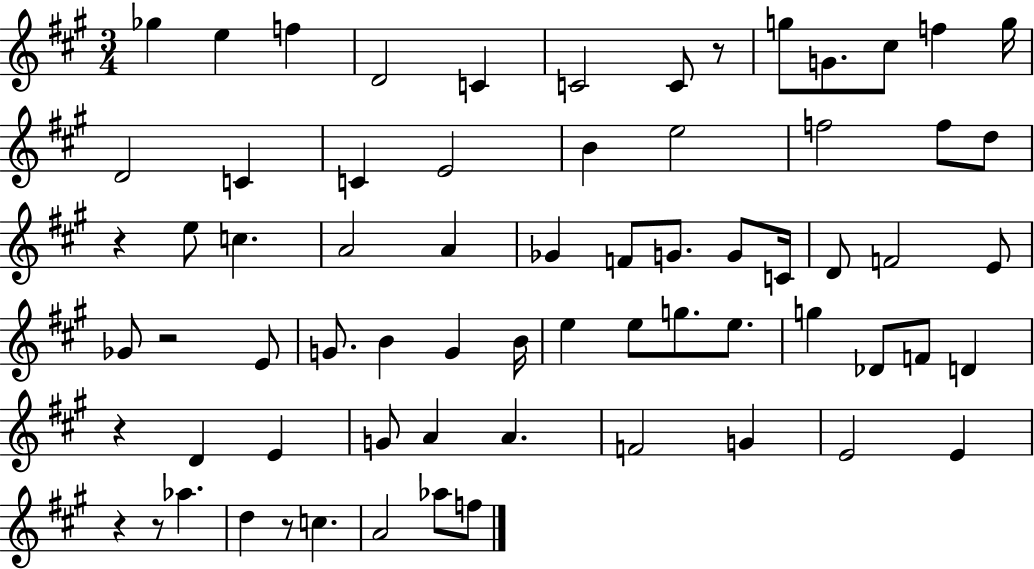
Gb5/q E5/q F5/q D4/h C4/q C4/h C4/e R/e G5/e G4/e. C#5/e F5/q G5/s D4/h C4/q C4/q E4/h B4/q E5/h F5/h F5/e D5/e R/q E5/e C5/q. A4/h A4/q Gb4/q F4/e G4/e. G4/e C4/s D4/e F4/h E4/e Gb4/e R/h E4/e G4/e. B4/q G4/q B4/s E5/q E5/e G5/e. E5/e. G5/q Db4/e F4/e D4/q R/q D4/q E4/q G4/e A4/q A4/q. F4/h G4/q E4/h E4/q R/q R/e Ab5/q. D5/q R/e C5/q. A4/h Ab5/e F5/e